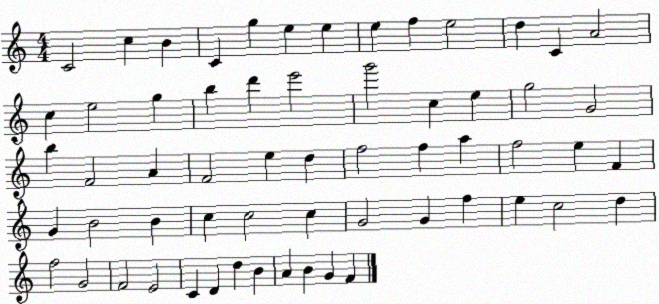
X:1
T:
M:4/4
L:1/8
K:C
C4 c2 B2 | C2 g2 e2 e2 | e2 f2 e4 | d2 C2 A4 |
c2 e4 g2 | b2 d'2 e'4 | g'4 c2 e2 | g4 G4 |
b2 F4 A2 | F4 e2 d2 | f4 f2 a2 | f4 e2 F2 |
G2 B4 B2 | c2 c4 c2 | G4 G2 f2 | e2 c4 d2 |
f4 G4 | F4 E4 | C2 D2 d2 B2 | A2 B2 G2 F2 |]